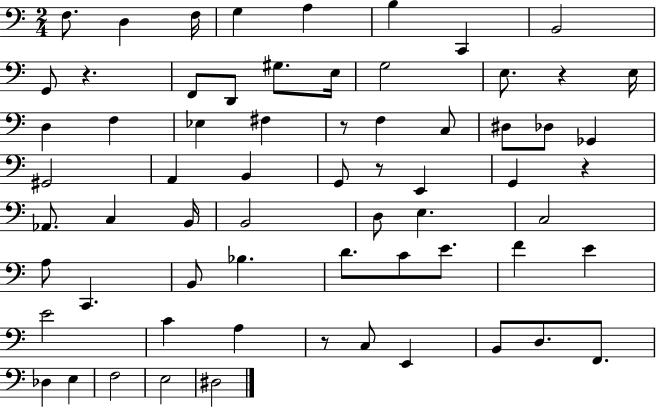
F3/e. D3/q F3/s G3/q A3/q B3/q C2/q B2/h G2/e R/q. F2/e D2/e G#3/e. E3/s G3/h E3/e. R/q E3/s D3/q F3/q Eb3/q F#3/q R/e F3/q C3/e D#3/e Db3/e Gb2/q G#2/h A2/q B2/q G2/e R/e E2/q G2/q R/q Ab2/e. C3/q B2/s B2/h D3/e E3/q. C3/h A3/e C2/q. B2/e Bb3/q. D4/e. C4/e E4/e. F4/q E4/q E4/h C4/q A3/q R/e C3/e E2/q B2/e D3/e. F2/e. Db3/q E3/q F3/h E3/h D#3/h